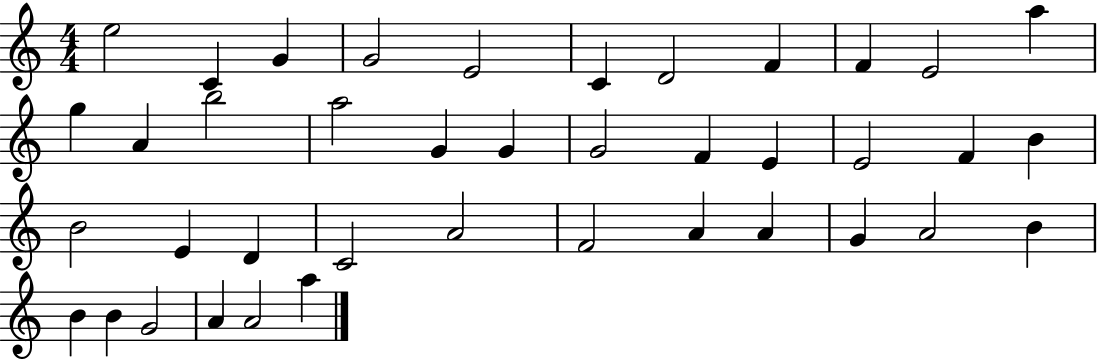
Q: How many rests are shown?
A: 0